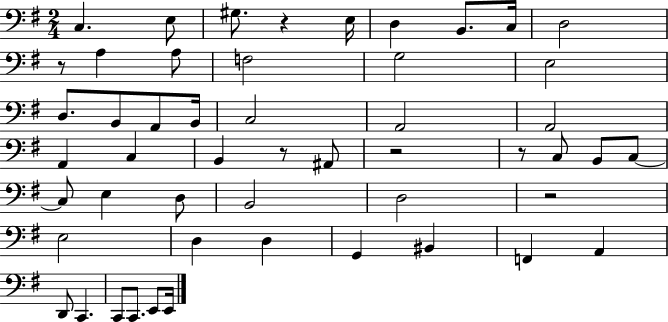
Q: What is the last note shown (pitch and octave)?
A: E2